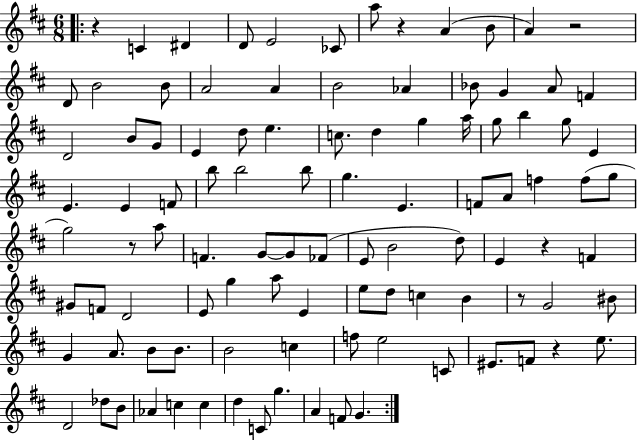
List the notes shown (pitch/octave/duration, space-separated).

R/q C4/q D#4/q D4/e E4/h Cb4/e A5/e R/q A4/q B4/e A4/q R/h D4/e B4/h B4/e A4/h A4/q B4/h Ab4/q Bb4/e G4/q A4/e F4/q D4/h B4/e G4/e E4/q D5/e E5/q. C5/e. D5/q G5/q A5/s G5/e B5/q G5/e E4/q E4/q. E4/q F4/e B5/e B5/h B5/e G5/q. E4/q. F4/e A4/e F5/q F5/e G5/e G5/h R/e A5/e F4/q. G4/e G4/e Fb4/e E4/e B4/h D5/e E4/q R/q F4/q G#4/e F4/e D4/h E4/e G5/q A5/e E4/q E5/e D5/e C5/q B4/q R/e G4/h B#4/e G4/q A4/e. B4/e B4/e. B4/h C5/q F5/e E5/h C4/e E#4/e. F4/e R/q E5/e. D4/h Db5/e B4/e Ab4/q C5/q C5/q D5/q C4/e G5/q. A4/q F4/e G4/q.